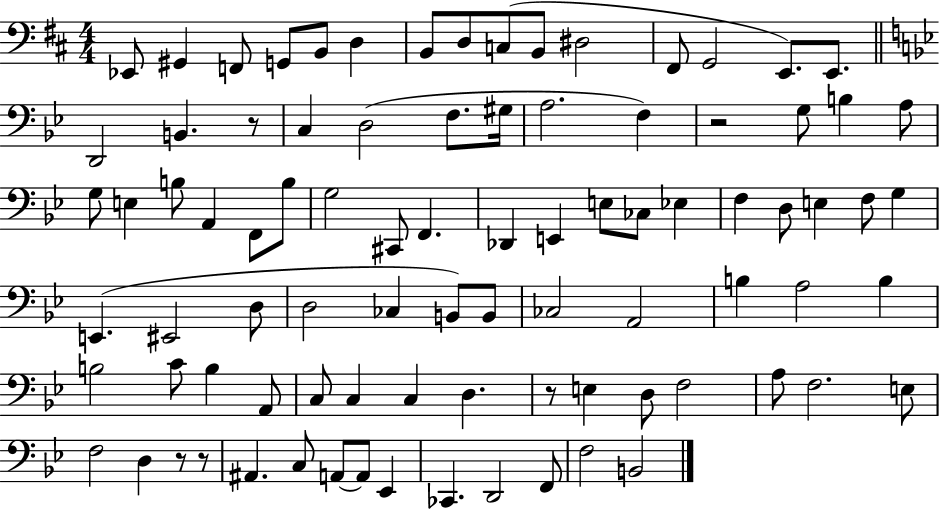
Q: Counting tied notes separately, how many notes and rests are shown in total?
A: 88